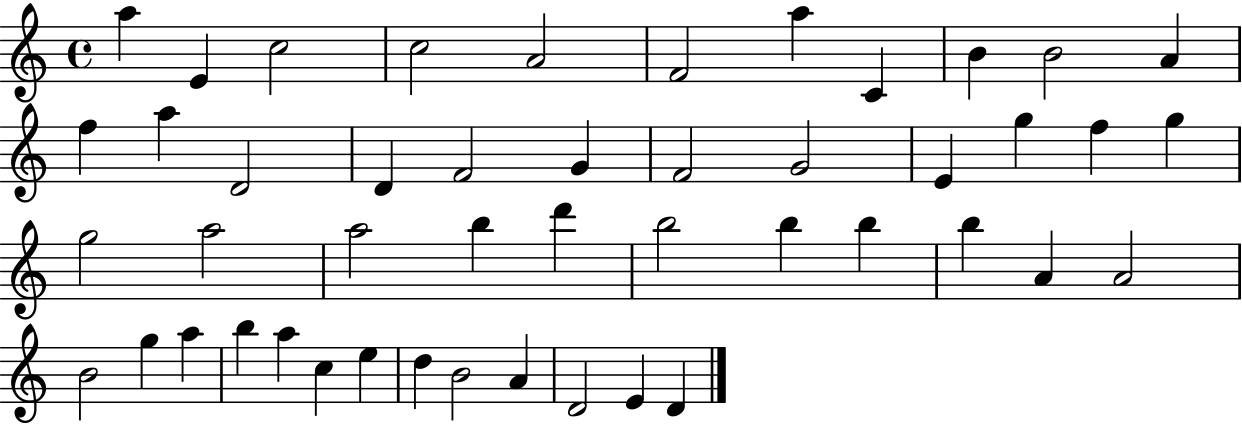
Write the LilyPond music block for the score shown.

{
  \clef treble
  \time 4/4
  \defaultTimeSignature
  \key c \major
  a''4 e'4 c''2 | c''2 a'2 | f'2 a''4 c'4 | b'4 b'2 a'4 | \break f''4 a''4 d'2 | d'4 f'2 g'4 | f'2 g'2 | e'4 g''4 f''4 g''4 | \break g''2 a''2 | a''2 b''4 d'''4 | b''2 b''4 b''4 | b''4 a'4 a'2 | \break b'2 g''4 a''4 | b''4 a''4 c''4 e''4 | d''4 b'2 a'4 | d'2 e'4 d'4 | \break \bar "|."
}